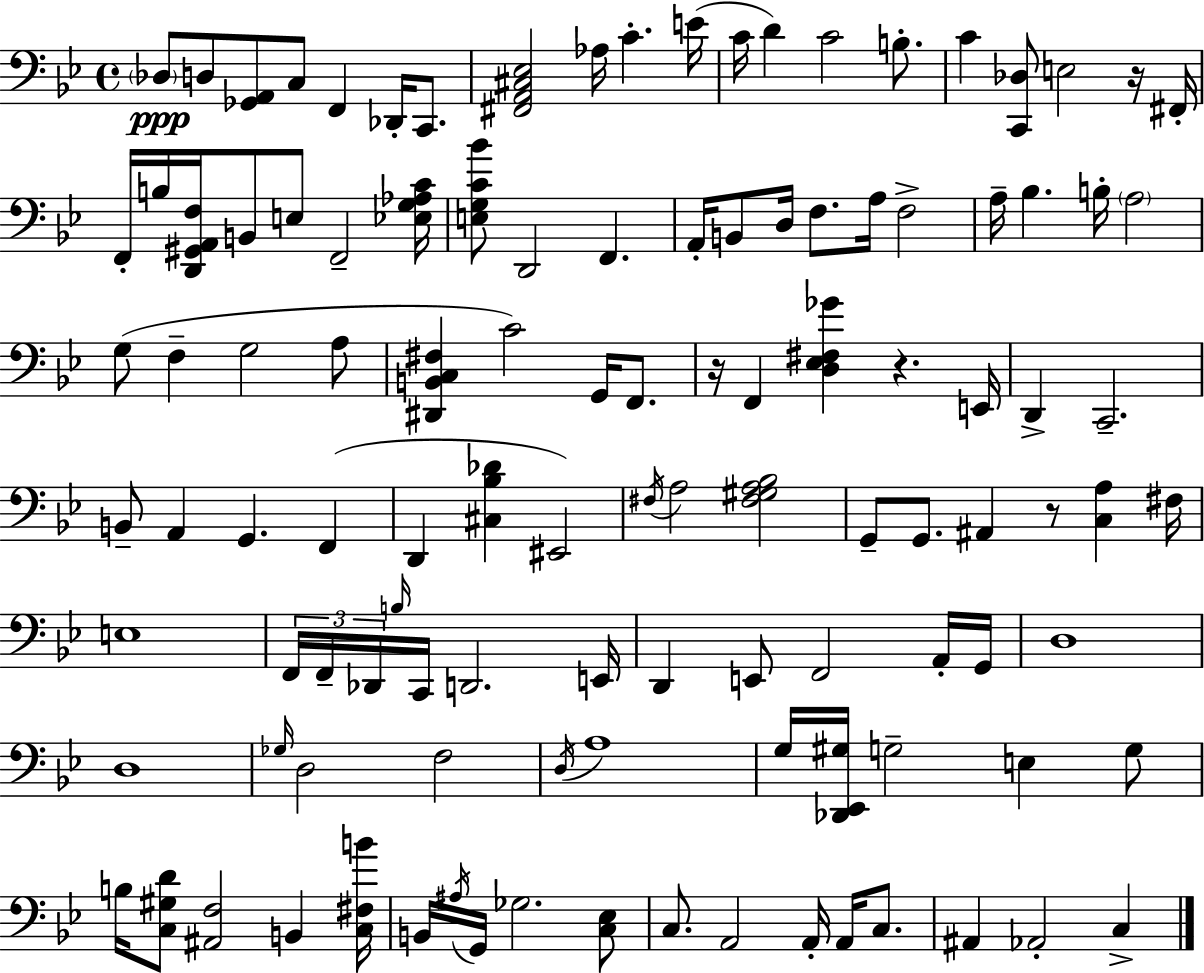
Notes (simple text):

Db3/e D3/e [Gb2,A2]/e C3/e F2/q Db2/s C2/e. [F#2,A2,C#3,Eb3]/h Ab3/s C4/q. E4/s C4/s D4/q C4/h B3/e. C4/q [C2,Db3]/e E3/h R/s F#2/s F2/s B3/s [D2,G#2,A2,F3]/s B2/e E3/e F2/h [Eb3,G3,Ab3,C4]/s [E3,G3,C4,Bb4]/e D2/h F2/q. A2/s B2/e D3/s F3/e. A3/s F3/h A3/s Bb3/q. B3/s A3/h G3/e F3/q G3/h A3/e [D#2,B2,C3,F#3]/q C4/h G2/s F2/e. R/s F2/q [D3,Eb3,F#3,Gb4]/q R/q. E2/s D2/q C2/h. B2/e A2/q G2/q. F2/q D2/q [C#3,Bb3,Db4]/q E#2/h {F#3/s} A3/h [F#3,G#3,A3,Bb3]/h G2/e G2/e. A#2/q R/e [C3,A3]/q F#3/s E3/w 3(F2/s F2/s Db2/s) {B3/s} C2/s D2/h. E2/s D2/q E2/e F2/h A2/s G2/s D3/w D3/w {Gb3/s} D3/h F3/h {D3/s} A3/w G3/s [Db2,Eb2,G#3]/s G3/h E3/q G3/e B3/s [C3,G#3,D4]/e [A#2,F3]/h B2/q [C3,F#3,B4]/s B2/s {A#3/s} G2/s Gb3/h. [C3,Eb3]/e C3/e. A2/h A2/s A2/s C3/e. A#2/q Ab2/h C3/q